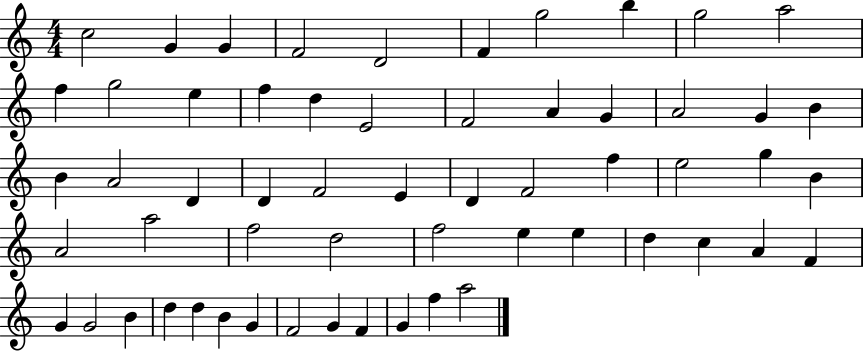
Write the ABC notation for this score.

X:1
T:
M:4/4
L:1/8
K:C
c4 G2 G2 | F4 D4 | F2 g4 b2 | g4 a4 |
f2 g4 e2 | f2 d2 E4 | F4 A2 G2 | A4 G2 B2 |
B2 A4 D2 | D2 F4 E2 | D2 F4 f2 | e4 g2 B2 |
A4 a4 | f4 d4 | f4 e2 e2 | d2 c2 A2 F2 |
G2 G4 B2 | d2 d2 B2 G2 | F4 G2 F2 | G2 f2 a4 |]